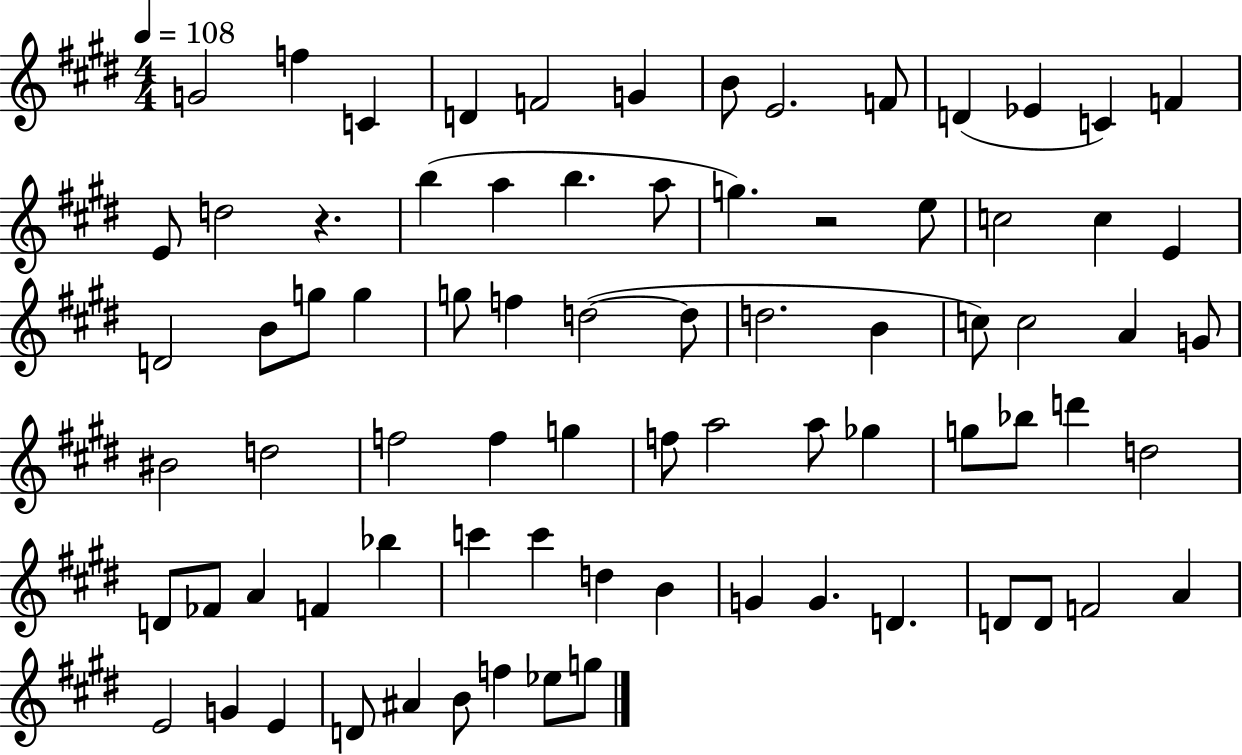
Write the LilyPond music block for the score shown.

{
  \clef treble
  \numericTimeSignature
  \time 4/4
  \key e \major
  \tempo 4 = 108
  g'2 f''4 c'4 | d'4 f'2 g'4 | b'8 e'2. f'8 | d'4( ees'4 c'4) f'4 | \break e'8 d''2 r4. | b''4( a''4 b''4. a''8 | g''4.) r2 e''8 | c''2 c''4 e'4 | \break d'2 b'8 g''8 g''4 | g''8 f''4 d''2~( d''8 | d''2. b'4 | c''8) c''2 a'4 g'8 | \break bis'2 d''2 | f''2 f''4 g''4 | f''8 a''2 a''8 ges''4 | g''8 bes''8 d'''4 d''2 | \break d'8 fes'8 a'4 f'4 bes''4 | c'''4 c'''4 d''4 b'4 | g'4 g'4. d'4. | d'8 d'8 f'2 a'4 | \break e'2 g'4 e'4 | d'8 ais'4 b'8 f''4 ees''8 g''8 | \bar "|."
}